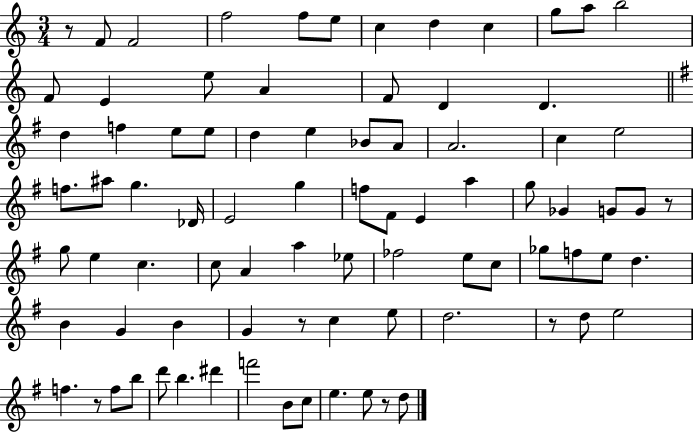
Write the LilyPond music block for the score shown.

{
  \clef treble
  \numericTimeSignature
  \time 3/4
  \key c \major
  r8 f'8 f'2 | f''2 f''8 e''8 | c''4 d''4 c''4 | g''8 a''8 b''2 | \break f'8 e'4 e''8 a'4 | f'8 d'4 d'4. | \bar "||" \break \key g \major d''4 f''4 e''8 e''8 | d''4 e''4 bes'8 a'8 | a'2. | c''4 e''2 | \break f''8. ais''8 g''4. des'16 | e'2 g''4 | f''8 fis'8 e'4 a''4 | g''8 ges'4 g'8 g'8 r8 | \break g''8 e''4 c''4. | c''8 a'4 a''4 ees''8 | fes''2 e''8 c''8 | ges''8 f''8 e''8 d''4. | \break b'4 g'4 b'4 | g'4 r8 c''4 e''8 | d''2. | r8 d''8 e''2 | \break f''4. r8 f''8 b''8 | d'''8 b''4. dis'''4 | f'''2 b'8 c''8 | e''4. e''8 r8 d''8 | \break \bar "|."
}